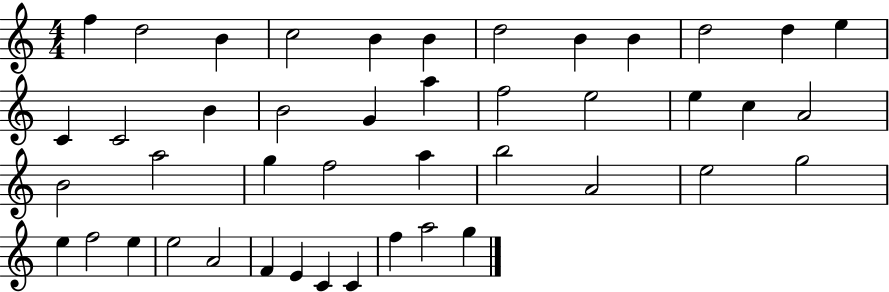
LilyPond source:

{
  \clef treble
  \numericTimeSignature
  \time 4/4
  \key c \major
  f''4 d''2 b'4 | c''2 b'4 b'4 | d''2 b'4 b'4 | d''2 d''4 e''4 | \break c'4 c'2 b'4 | b'2 g'4 a''4 | f''2 e''2 | e''4 c''4 a'2 | \break b'2 a''2 | g''4 f''2 a''4 | b''2 a'2 | e''2 g''2 | \break e''4 f''2 e''4 | e''2 a'2 | f'4 e'4 c'4 c'4 | f''4 a''2 g''4 | \break \bar "|."
}